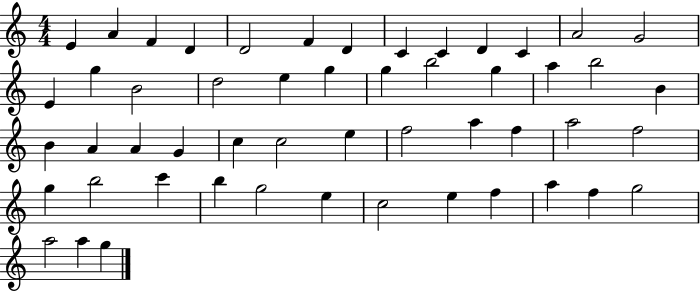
E4/q A4/q F4/q D4/q D4/h F4/q D4/q C4/q C4/q D4/q C4/q A4/h G4/h E4/q G5/q B4/h D5/h E5/q G5/q G5/q B5/h G5/q A5/q B5/h B4/q B4/q A4/q A4/q G4/q C5/q C5/h E5/q F5/h A5/q F5/q A5/h F5/h G5/q B5/h C6/q B5/q G5/h E5/q C5/h E5/q F5/q A5/q F5/q G5/h A5/h A5/q G5/q